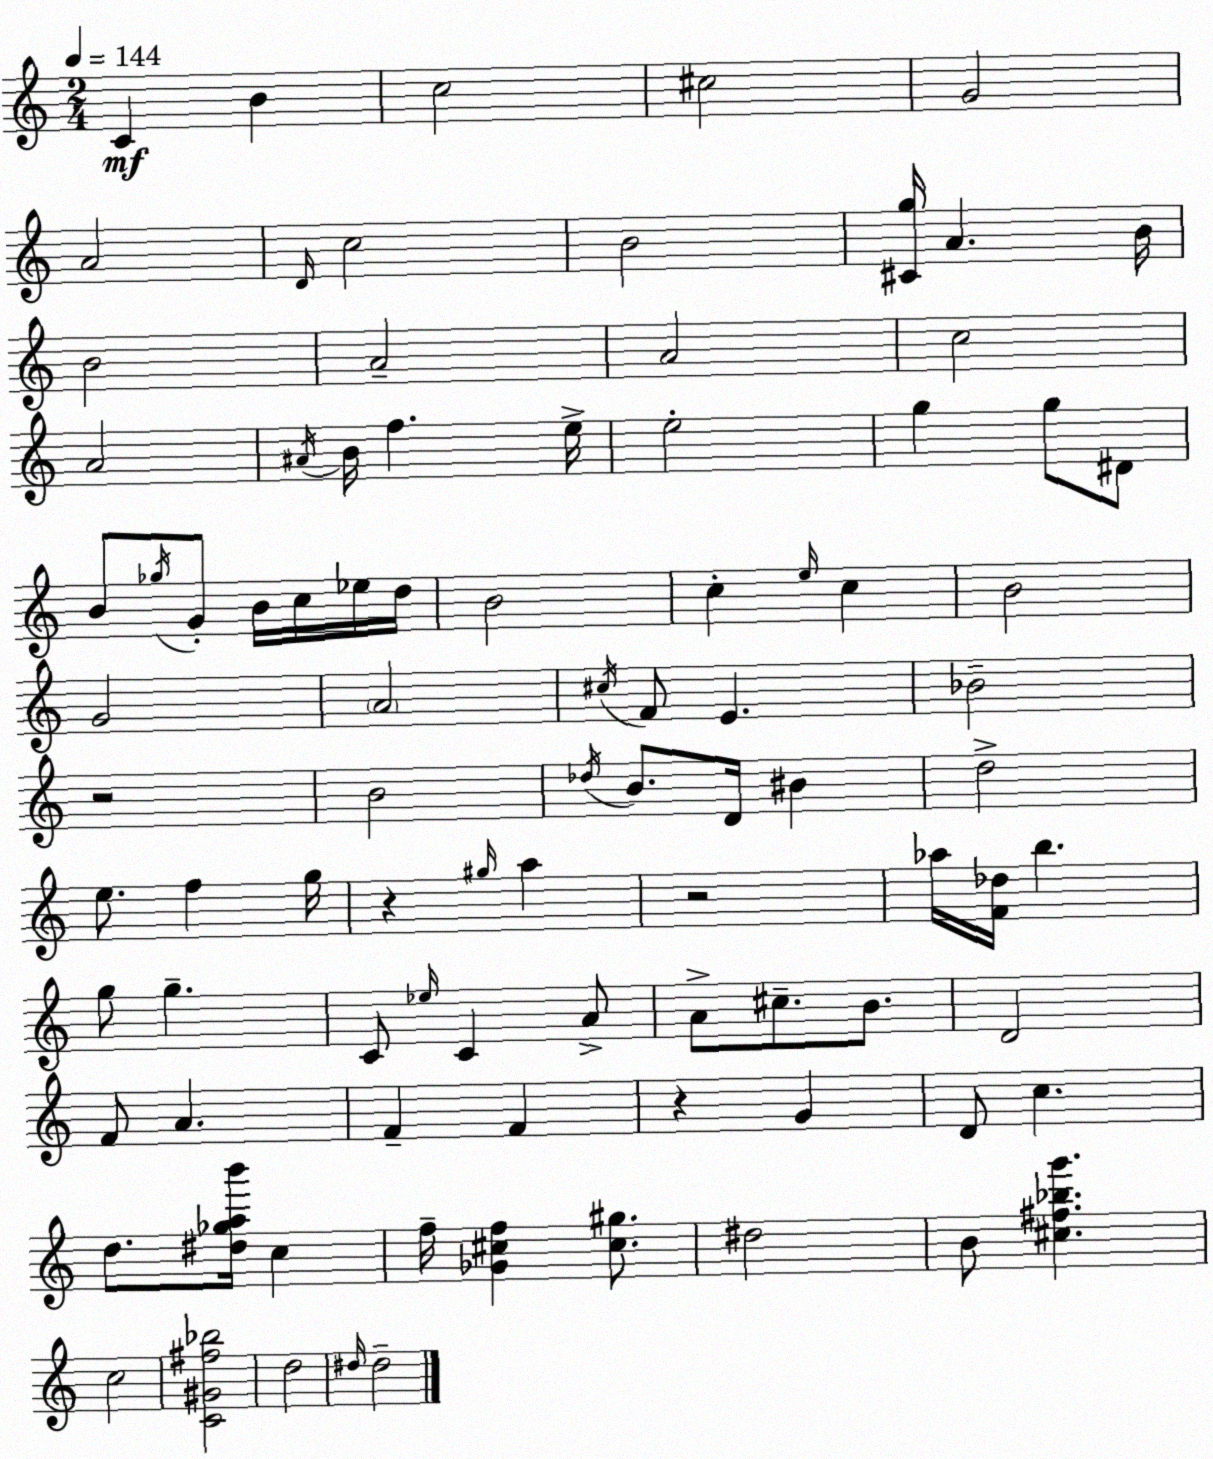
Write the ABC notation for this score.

X:1
T:
M:2/4
L:1/8
Q:1/4=144
K:C
!mf!C2 B2 | c4 | ^c4 | G4 |
A4 | {D/2} c4 | B4 | [^Cg]/2 A3 B/2 |
B4 | !tenuto!A4 | A4 | c4 |
A4 | {/^A/2} B/2 f3 !accent!e/2 | .e4 | g2 g ^D |
B {/_g/2} .=G B/2 c/2 _e/2 d/2 | B4 | .c2 {e/2} c2 | B4 |
G4 | A4 | {/^c/2} F E3 | !tenuto!_B4 |
z4 | B4 | {/_d/2} B3/2 =D/2 ^B2 | !accent!d4 |
e3/2 f2 g/2 | z2 {^g/2} a2 | z4 | _a/2 [F_d]/2 b3 |
g !tenuto!g3 | C {_e/2} C2 !accent!A | !accent!A !tenuto!^c3/2 B3/2 | D4 |
F A3 | !tenuto!F2 F2 | z2 G2 | D c3 |
d3/2 [^d_gab']/2 c2 | !tenuto!f/2 [_G^cf]2 [^c^g]3/2 | ^d4 | B [^c^f_bg']3 |
c4 | [C^G^f_b]4 | d4 | {^d/2} !tenuto!^d4 |]